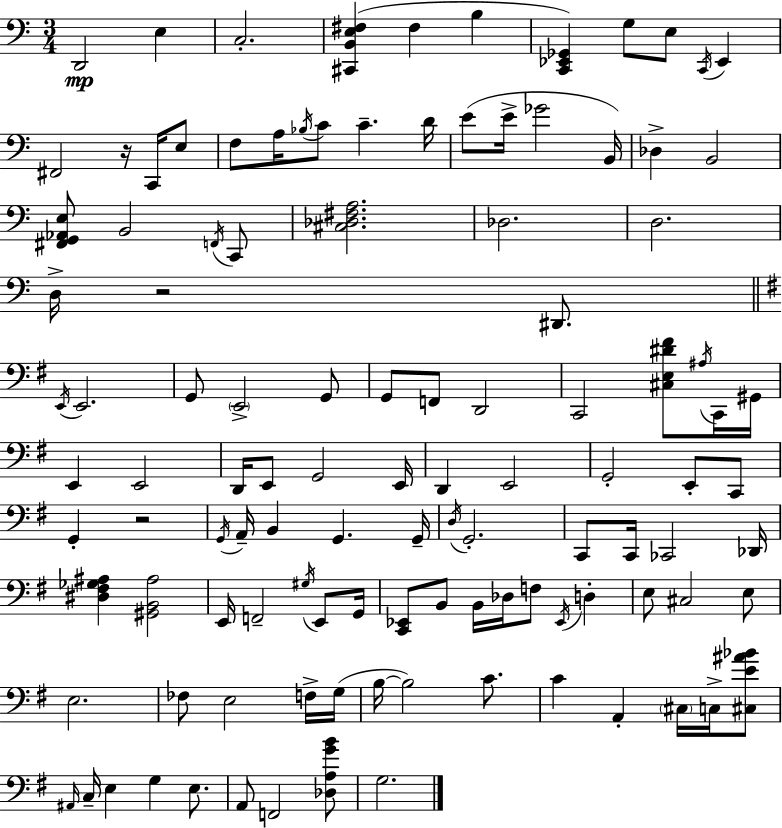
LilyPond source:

{
  \clef bass
  \numericTimeSignature
  \time 3/4
  \key a \minor
  d,2\mp e4 | c2.-. | <cis, b, e fis>4( fis4 b4 | <c, ees, ges,>4) g8 e8 \acciaccatura { c,16 } ees,4 | \break fis,2 r16 c,16 e8 | f8 a16 \acciaccatura { bes16 } c'8 c'4.-- d'16 | e'8( e'16-> ges'2 b,16) | des4-> b,2 | \break <fis, g, aes, e>8 b,2 \acciaccatura { f,16 } c,8 | <cis des fis a>2. | des2. | d2. | \break d16-> r2 dis,8. | \bar "||" \break \key g \major \acciaccatura { e,16 } e,2. | g,8 \parenthesize e,2-> g,8 | g,8 f,8 d,2 | c,2 <cis e dis' fis'>8 \acciaccatura { ais16 } c,16 gis,16 | \break e,4 e,2 | d,16 e,8 g,2 e,16 | d,4 e,2 | g,2-. e,8-. c,8 | \break g,4-. r2 | \acciaccatura { g,16 } a,16-- b,4 g,4. g,16-- | \acciaccatura { d16 } g,2.-. | c,8 c,16 ces,2 des,16 | \break <dis fis ges ais>4 <gis, b, ais>2 | e,16 f,2-- \acciaccatura { gis16 } e,8 g,16 | <c, ees,>8 b,8 b,16 des16 f8 \acciaccatura { ees,16 } d4-. | e8 cis2 e8 | \break e2. | fes8 e2 f16-> g16( | b16~ b2) c'8. | c'4 a,4-. \parenthesize cis16 c16-> <cis e' ais' bes'>8 | \break \grace { ais,16 } c16-- e4 g4 e8. | a,8 f,2 <des a g' b'>8 | g2. | \bar "|."
}